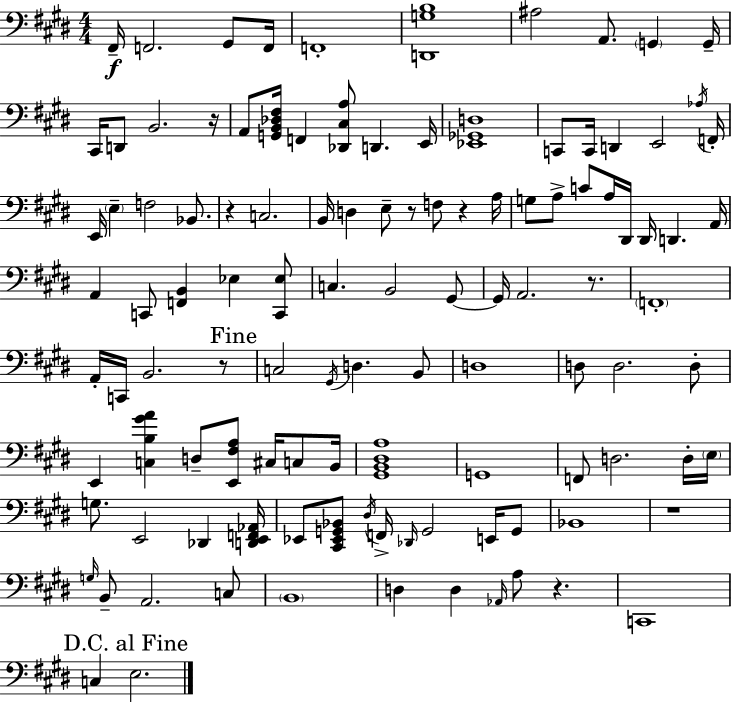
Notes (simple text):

F#2/s F2/h. G#2/e F2/s F2/w [D2,G3,B3]/w A#3/h A2/e. G2/q G2/s C#2/s D2/e B2/h. R/s A2/e [G2,B2,Db3,F#3]/s F2/q [Db2,C#3,A3]/e D2/q. E2/s [Eb2,Gb2,D3]/w C2/e C2/s D2/q E2/h {Ab3/s} F2/s E2/s E3/q F3/h Bb2/e. R/q C3/h. B2/s D3/q E3/e R/e F3/e R/q A3/s G3/e A3/e C4/e A3/s D#2/s D#2/s D2/q. A2/s A2/q C2/e [F2,B2]/q Eb3/q [C2,Eb3]/e C3/q. B2/h G#2/e G#2/s A2/h. R/e. F2/w A2/s C2/s B2/h. R/e C3/h {G#2/s} D3/q. B2/e D3/w D3/e D3/h. D3/e E2/q [C3,B3,G#4,A4]/q D3/e [E2,F#3,A3]/e C#3/s C3/e B2/s [G#2,B2,D#3,A3]/w G2/w F2/e D3/h. D3/s E3/s G3/e. E2/h Db2/q [D2,E2,F2,Ab2]/s Eb2/e [C#2,Eb2,G2,Bb2]/e {D#3/s} F2/s {Db2/s} G2/h E2/s G2/e Bb2/w R/w {G3/s} B2/e A2/h. C3/e B2/w D3/q D3/q {Ab2/s} A3/e R/q. C2/w C3/q E3/h.